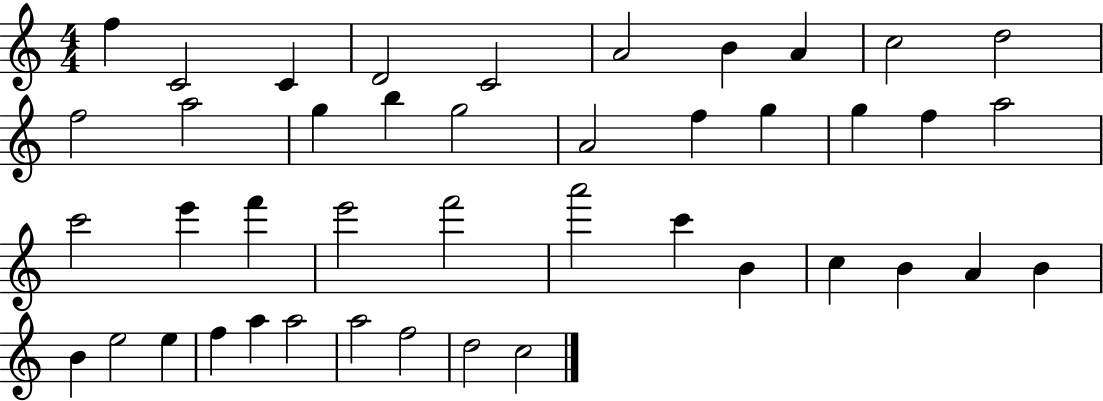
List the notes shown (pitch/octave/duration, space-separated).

F5/q C4/h C4/q D4/h C4/h A4/h B4/q A4/q C5/h D5/h F5/h A5/h G5/q B5/q G5/h A4/h F5/q G5/q G5/q F5/q A5/h C6/h E6/q F6/q E6/h F6/h A6/h C6/q B4/q C5/q B4/q A4/q B4/q B4/q E5/h E5/q F5/q A5/q A5/h A5/h F5/h D5/h C5/h